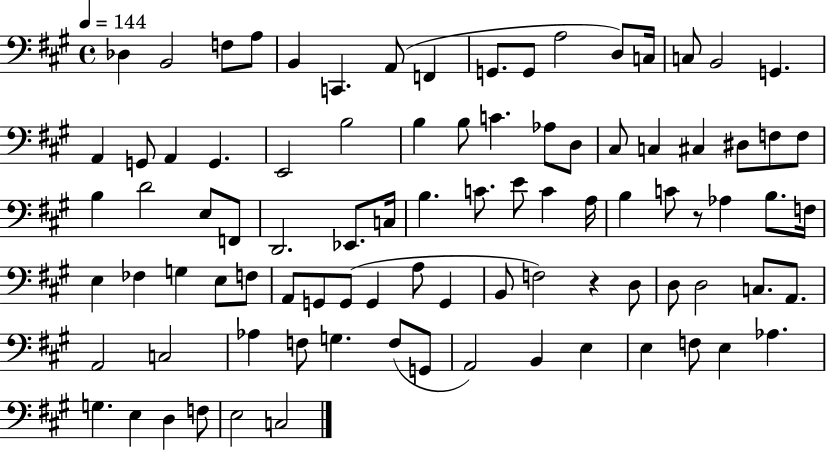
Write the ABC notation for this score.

X:1
T:
M:C
L:1/8
Q:1/4=144
K:A clef=bass
_D,2 B,,4 =F, A, | B,,2 =C,,3 (A,, =F,,2 | =G,,3/2 =G,, A,4 D,) =C,/2 | =C, B,,4 =G,,3 |
A,,2 =G,, A,,2 =G,,3 | E,,4 B,4 | B,2 B, =C3 _A, D, | C, =C,2 ^C,2 ^D, =F, =F, |
B,2 D4 E, =F,, | D,,6 _E,,3/2 =C,/2 | B,3 =C3/2 E =C2 A,/2 | B,2 =C z _A,2 B,3/2 =F,/2 |
E,2 _F,2 =G,2 E, =F, | A,, =G,, (=G,, =G,,2 A, =G,,2 | B,, =F,4) z2 D, | D, D,4 =C,3/2 A,,3/2 |
A,,4 =C,4 | _A,2 =F, =G,3 (=F, =G,, | A,,4) B,,2 E,2 | E,2 =F, E,2 _A,3 |
=G,3 E,2 D,2 =F, | E,4 =C,4 |]